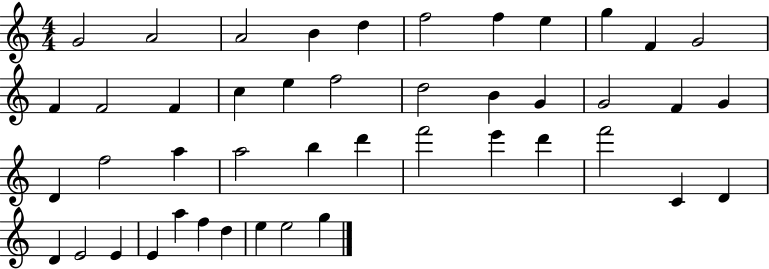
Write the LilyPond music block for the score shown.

{
  \clef treble
  \numericTimeSignature
  \time 4/4
  \key c \major
  g'2 a'2 | a'2 b'4 d''4 | f''2 f''4 e''4 | g''4 f'4 g'2 | \break f'4 f'2 f'4 | c''4 e''4 f''2 | d''2 b'4 g'4 | g'2 f'4 g'4 | \break d'4 f''2 a''4 | a''2 b''4 d'''4 | f'''2 e'''4 d'''4 | f'''2 c'4 d'4 | \break d'4 e'2 e'4 | e'4 a''4 f''4 d''4 | e''4 e''2 g''4 | \bar "|."
}